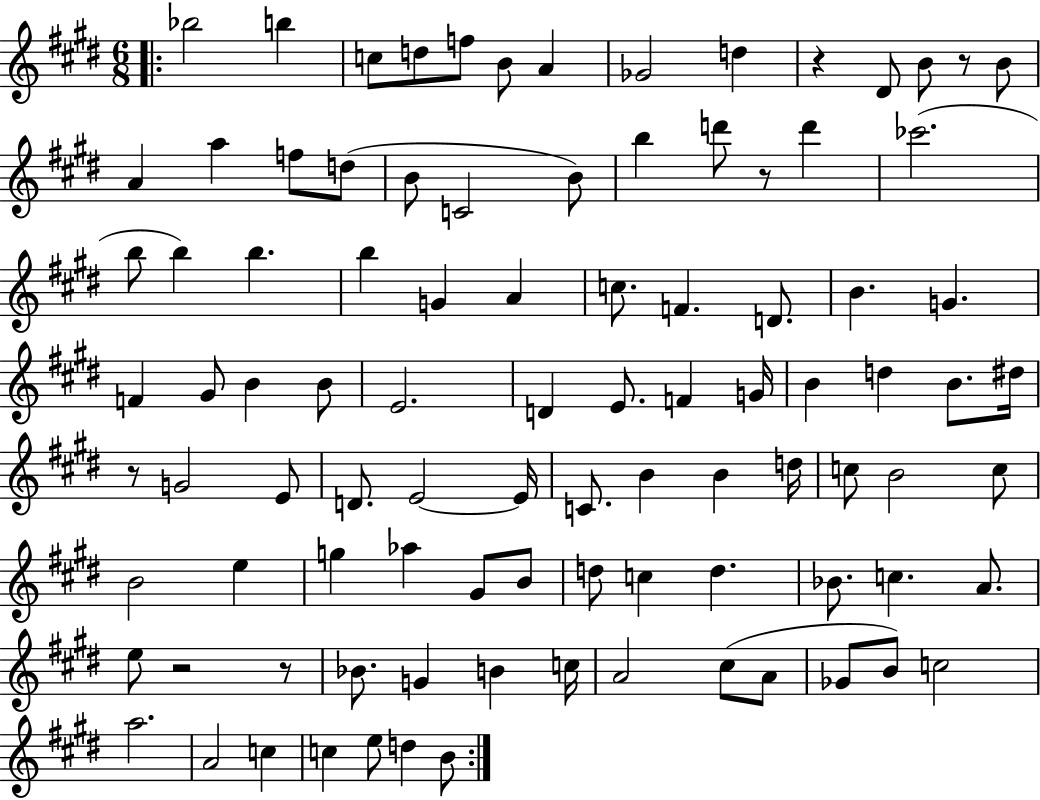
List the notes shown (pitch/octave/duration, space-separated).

Bb5/h B5/q C5/e D5/e F5/e B4/e A4/q Gb4/h D5/q R/q D#4/e B4/e R/e B4/e A4/q A5/q F5/e D5/e B4/e C4/h B4/e B5/q D6/e R/e D6/q Cb6/h. B5/e B5/q B5/q. B5/q G4/q A4/q C5/e. F4/q. D4/e. B4/q. G4/q. F4/q G#4/e B4/q B4/e E4/h. D4/q E4/e. F4/q G4/s B4/q D5/q B4/e. D#5/s R/e G4/h E4/e D4/e. E4/h E4/s C4/e. B4/q B4/q D5/s C5/e B4/h C5/e B4/h E5/q G5/q Ab5/q G#4/e B4/e D5/e C5/q D5/q. Bb4/e. C5/q. A4/e. E5/e R/h R/e Bb4/e. G4/q B4/q C5/s A4/h C#5/e A4/e Gb4/e B4/e C5/h A5/h. A4/h C5/q C5/q E5/e D5/q B4/e